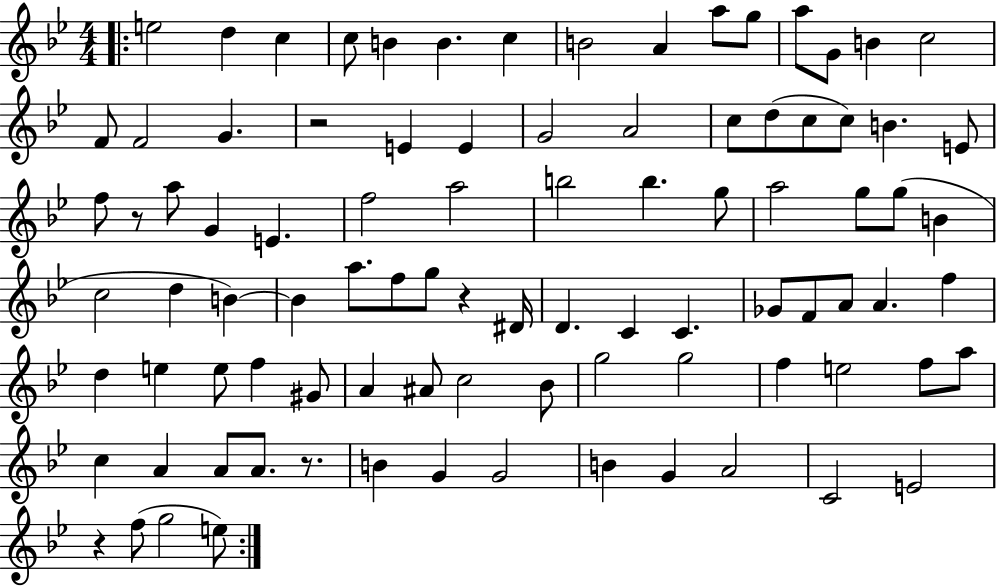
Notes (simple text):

E5/h D5/q C5/q C5/e B4/q B4/q. C5/q B4/h A4/q A5/e G5/e A5/e G4/e B4/q C5/h F4/e F4/h G4/q. R/h E4/q E4/q G4/h A4/h C5/e D5/e C5/e C5/e B4/q. E4/e F5/e R/e A5/e G4/q E4/q. F5/h A5/h B5/h B5/q. G5/e A5/h G5/e G5/e B4/q C5/h D5/q B4/q B4/q A5/e. F5/e G5/e R/q D#4/s D4/q. C4/q C4/q. Gb4/e F4/e A4/e A4/q. F5/q D5/q E5/q E5/e F5/q G#4/e A4/q A#4/e C5/h Bb4/e G5/h G5/h F5/q E5/h F5/e A5/e C5/q A4/q A4/e A4/e. R/e. B4/q G4/q G4/h B4/q G4/q A4/h C4/h E4/h R/q F5/e G5/h E5/e